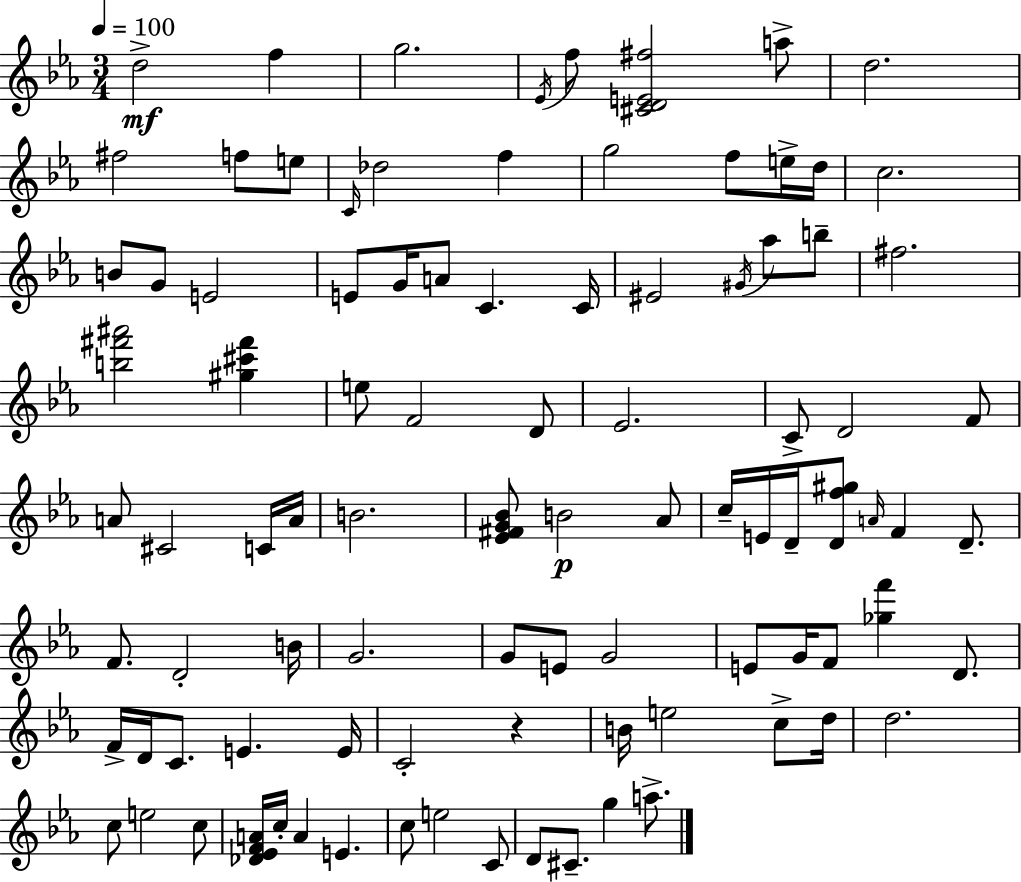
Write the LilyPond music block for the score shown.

{
  \clef treble
  \numericTimeSignature
  \time 3/4
  \key ees \major
  \tempo 4 = 100
  d''2->\mf f''4 | g''2. | \acciaccatura { ees'16 } f''8 <cis' d' e' fis''>2 a''8-> | d''2. | \break fis''2 f''8 e''8 | \grace { c'16 } des''2 f''4 | g''2 f''8 e''16-> d''16 | c''2. | \break b'8 g'8 e'2 | e'8 g'16 a'8 c'4. c'16 | eis'2 \acciaccatura { gis'16 } aes''8 b''8-- | fis''2. | \break <b'' fis''' ais'''>2 <gis'' cis''' fis'''>4 | e''8 f'2 d'8 | ees'2. | c'8-> d'2 f'8 | \break a'8 cis'2 c'16 a'16 | b'2. | <ees' fis' g' bes'>8 b'2\p aes'8 | c''16-- e'16 d'16-- <d' f'' gis''>8 \grace { a'16 } f'4 d'8.-- | \break f'8. d'2-. b'16 | g'2. | g'8 e'8 g'2 | e'8 g'16 f'8 <ges'' f'''>4 d'8. | \break f'16-> d'16 c'8. e'4. e'16 | c'2-. r4 | b'16 e''2 c''8-> d''16 | d''2. | \break c''8 e''2 c''8 | <des' ees' f' a'>16 c''16-. a'4 e'4. | c''8 e''2 c'8 | d'8 cis'8.-- g''4 a''8.-> | \break \bar "|."
}